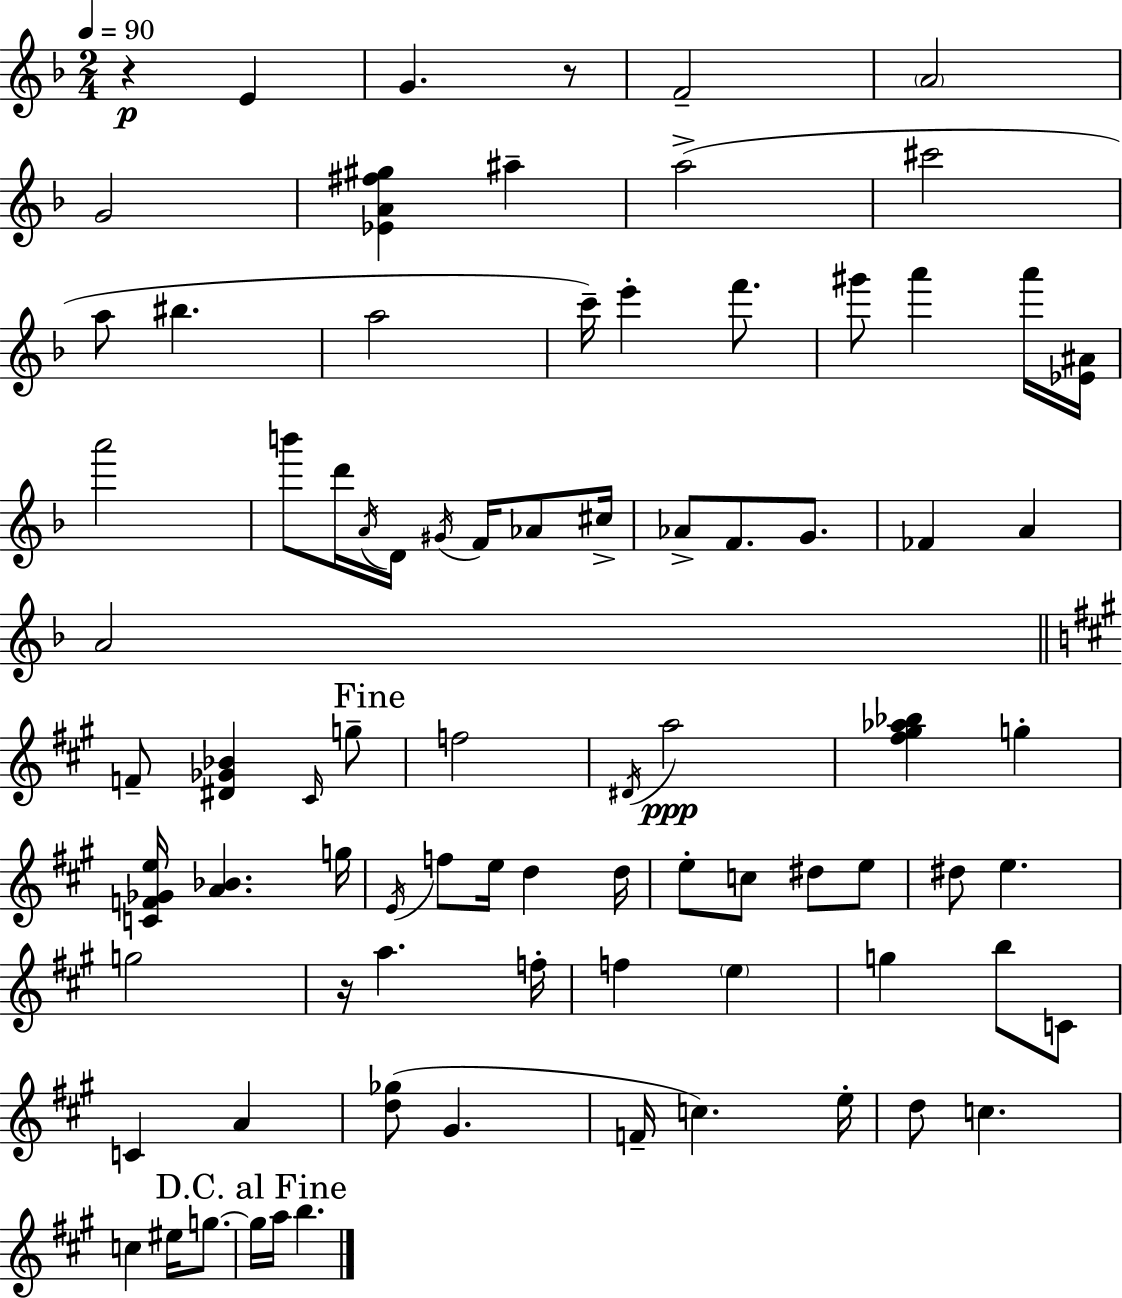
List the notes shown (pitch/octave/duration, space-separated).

R/q E4/q G4/q. R/e F4/h A4/h G4/h [Eb4,A4,F#5,G#5]/q A#5/q A5/h C#6/h A5/e B#5/q. A5/h C6/s E6/q F6/e. G#6/e A6/q A6/s [Eb4,A#4]/s A6/h B6/e D6/s {A4/s} D4/s {G#4/s} F4/s Ab4/e C#5/s Ab4/e F4/e. G4/e. Fb4/q A4/q A4/h F4/e [D#4,Gb4,Bb4]/q {C#4/s} G5/e F5/h {D#4/s} A5/h [F#5,G#5,Ab5,Bb5]/q G5/q [C4,F4,Gb4,E5]/s [A4,Bb4]/q. G5/s {E4/s} F5/e E5/s D5/q D5/s E5/e C5/e D#5/e E5/e D#5/e E5/q. G5/h R/s A5/q. F5/s F5/q E5/q G5/q B5/e C4/e C4/q A4/q [D5,Gb5]/e G#4/q. F4/s C5/q. E5/s D5/e C5/q. C5/q E#5/s G5/e. G5/s A5/s B5/q.